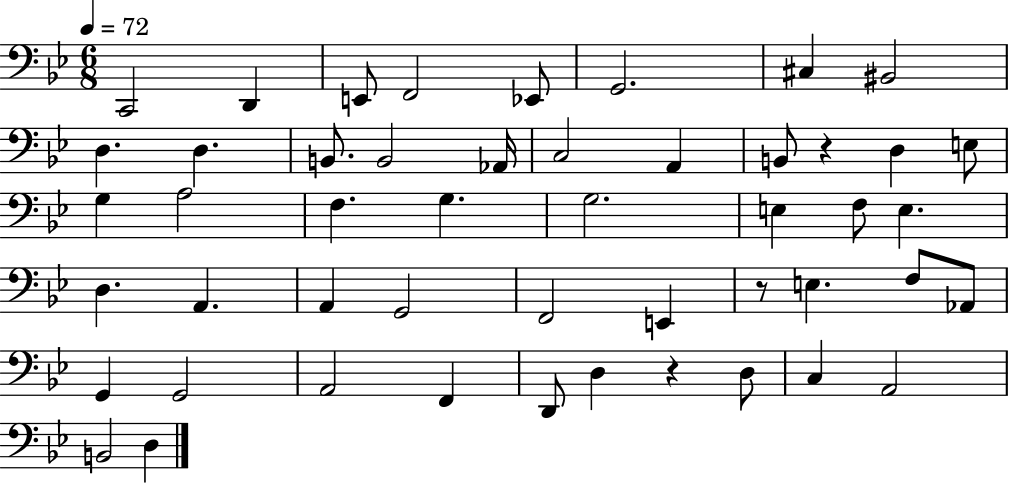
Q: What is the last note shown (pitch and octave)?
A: D3